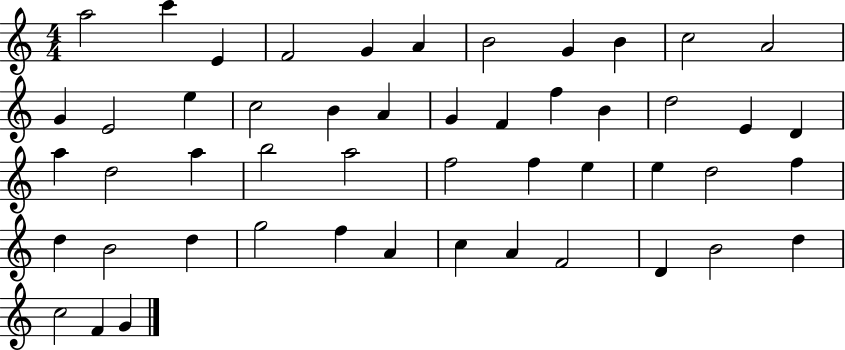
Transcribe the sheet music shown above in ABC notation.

X:1
T:
M:4/4
L:1/8
K:C
a4 c'2 E2 | F4 G2 A2 | B4 G2 B2 | c4 A4 |
G2 E4 e2 | c4 B2 A2 | G2 F2 f2 B2 | d4 E2 D2 |
a2 d4 a2 | b4 a4 | f4 f2 e2 | e2 d4 f2 |
d2 B4 d2 | g4 f2 A2 | c2 A2 F4 | D2 B4 d2 |
c4 F2 G2 |]